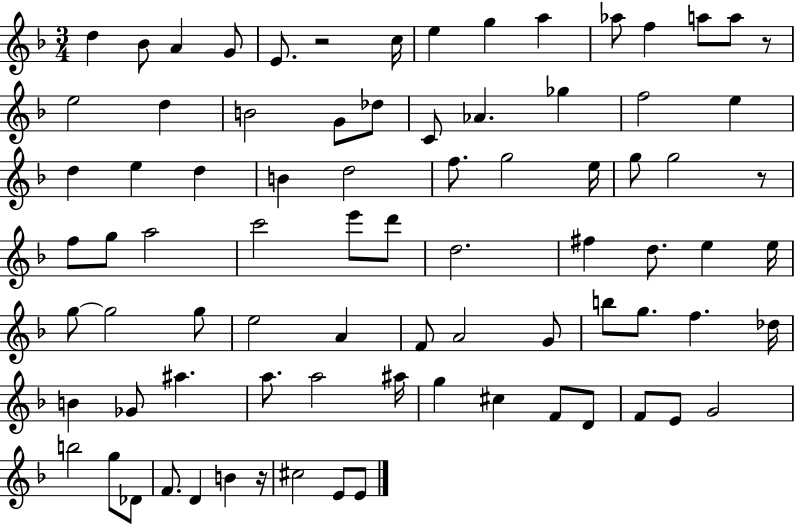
{
  \clef treble
  \numericTimeSignature
  \time 3/4
  \key f \major
  d''4 bes'8 a'4 g'8 | e'8. r2 c''16 | e''4 g''4 a''4 | aes''8 f''4 a''8 a''8 r8 | \break e''2 d''4 | b'2 g'8 des''8 | c'8 aes'4. ges''4 | f''2 e''4 | \break d''4 e''4 d''4 | b'4 d''2 | f''8. g''2 e''16 | g''8 g''2 r8 | \break f''8 g''8 a''2 | c'''2 e'''8 d'''8 | d''2. | fis''4 d''8. e''4 e''16 | \break g''8~ g''2 g''8 | e''2 a'4 | f'8 a'2 g'8 | b''8 g''8. f''4. des''16 | \break b'4 ges'8 ais''4. | a''8. a''2 ais''16 | g''4 cis''4 f'8 d'8 | f'8 e'8 g'2 | \break b''2 g''8 des'8 | f'8. d'4 b'4 r16 | cis''2 e'8 e'8 | \bar "|."
}